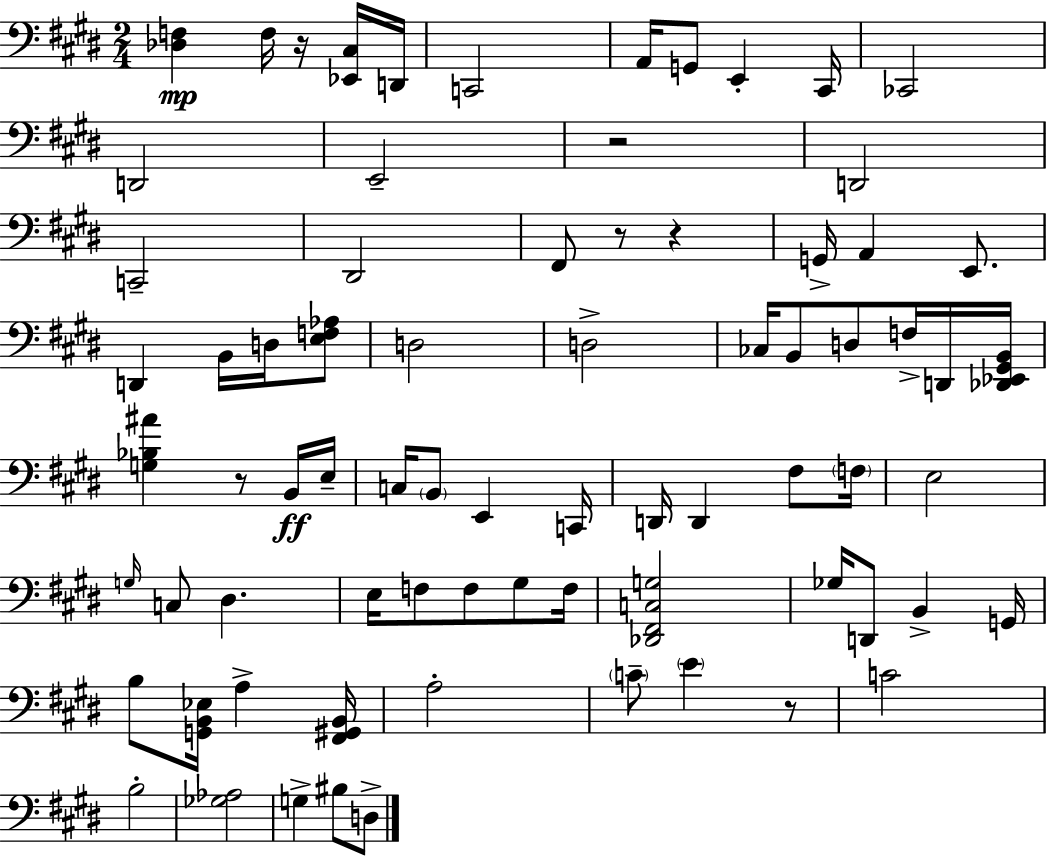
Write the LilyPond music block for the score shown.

{
  \clef bass
  \numericTimeSignature
  \time 2/4
  \key e \major
  <des f>4\mp f16 r16 <ees, cis>16 d,16 | c,2 | a,16 g,8 e,4-. cis,16 | ces,2 | \break d,2 | e,2-- | r2 | d,2 | \break c,2-- | dis,2 | fis,8 r8 r4 | g,16-> a,4 e,8. | \break d,4 b,16 d16 <e f aes>8 | d2 | d2-> | ces16 b,8 d8 f16-> d,16 <des, ees, gis, b,>16 | \break <g bes ais'>4 r8 b,16\ff e16-- | c16 \parenthesize b,8 e,4 c,16 | d,16 d,4 fis8 \parenthesize f16 | e2 | \break \grace { g16 } c8 dis4. | e16 f8 f8 gis8 f16 | <des, fis, c g>2 | ges16 d,8 b,4-> g,16 | \break b8 <g, b, ees>16 a4-> <fis, gis, b,>16 | a2-. | \parenthesize c'8-- \parenthesize e'4 r8 | c'2 | \break b2-. | <ges aes>2 | g4-> bis8 d8-> | \bar "|."
}